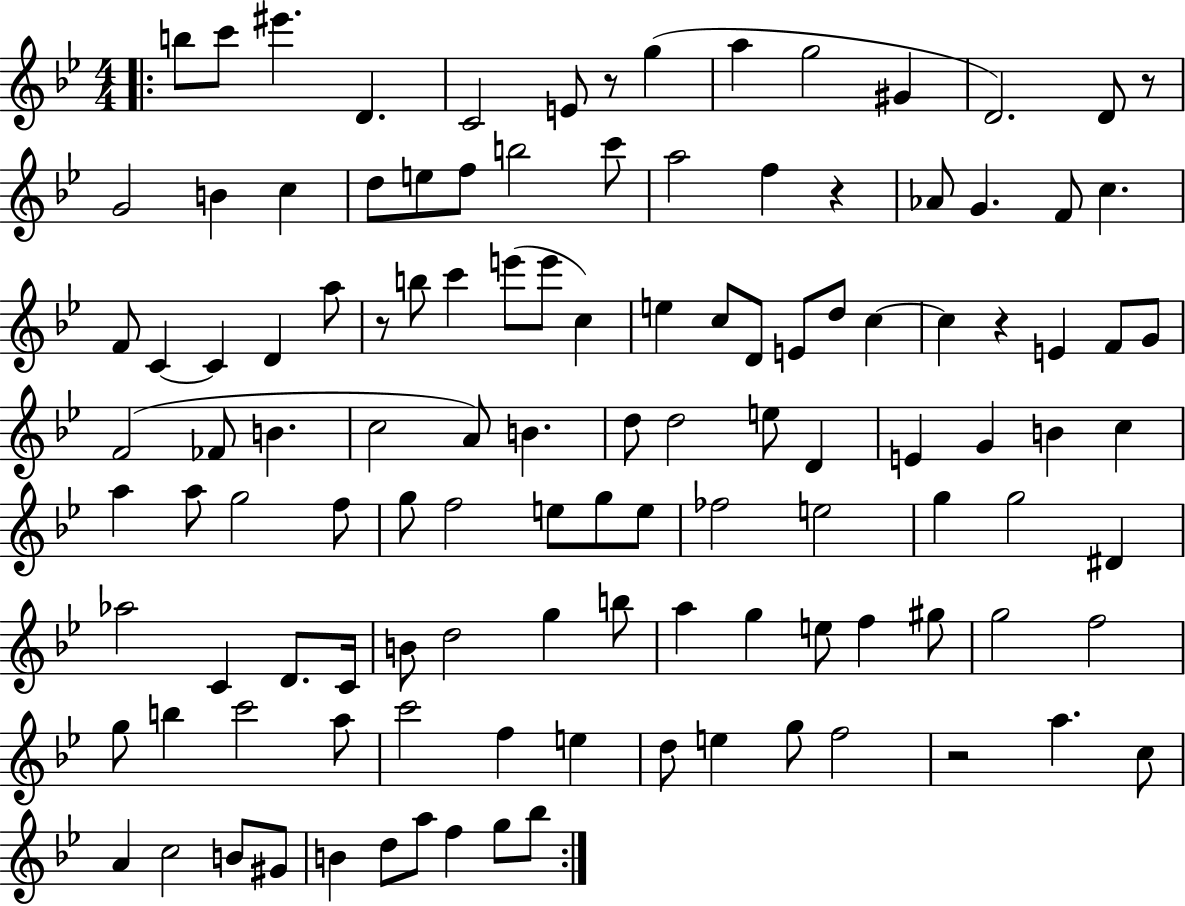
B5/e C6/e E#6/q. D4/q. C4/h E4/e R/e G5/q A5/q G5/h G#4/q D4/h. D4/e R/e G4/h B4/q C5/q D5/e E5/e F5/e B5/h C6/e A5/h F5/q R/q Ab4/e G4/q. F4/e C5/q. F4/e C4/q C4/q D4/q A5/e R/e B5/e C6/q E6/e E6/e C5/q E5/q C5/e D4/e E4/e D5/e C5/q C5/q R/q E4/q F4/e G4/e F4/h Fb4/e B4/q. C5/h A4/e B4/q. D5/e D5/h E5/e D4/q E4/q G4/q B4/q C5/q A5/q A5/e G5/h F5/e G5/e F5/h E5/e G5/e E5/e Fb5/h E5/h G5/q G5/h D#4/q Ab5/h C4/q D4/e. C4/s B4/e D5/h G5/q B5/e A5/q G5/q E5/e F5/q G#5/e G5/h F5/h G5/e B5/q C6/h A5/e C6/h F5/q E5/q D5/e E5/q G5/e F5/h R/h A5/q. C5/e A4/q C5/h B4/e G#4/e B4/q D5/e A5/e F5/q G5/e Bb5/e